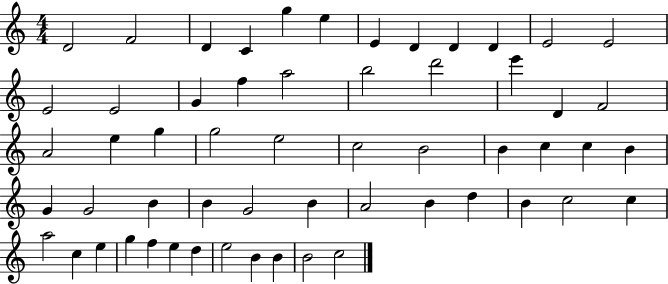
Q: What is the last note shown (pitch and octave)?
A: C5